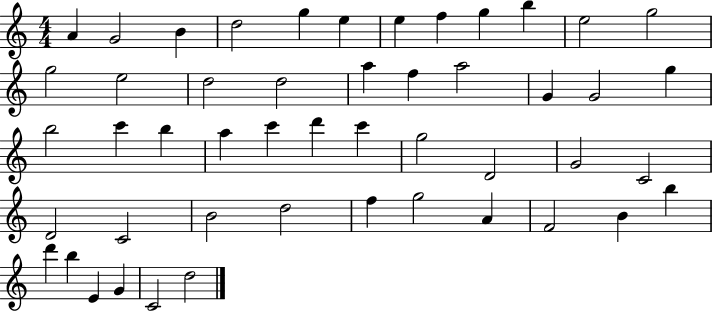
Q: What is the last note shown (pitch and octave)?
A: D5